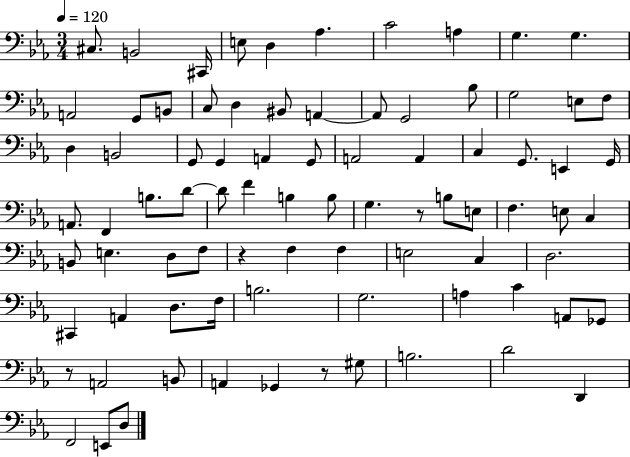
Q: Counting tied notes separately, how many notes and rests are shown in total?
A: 83